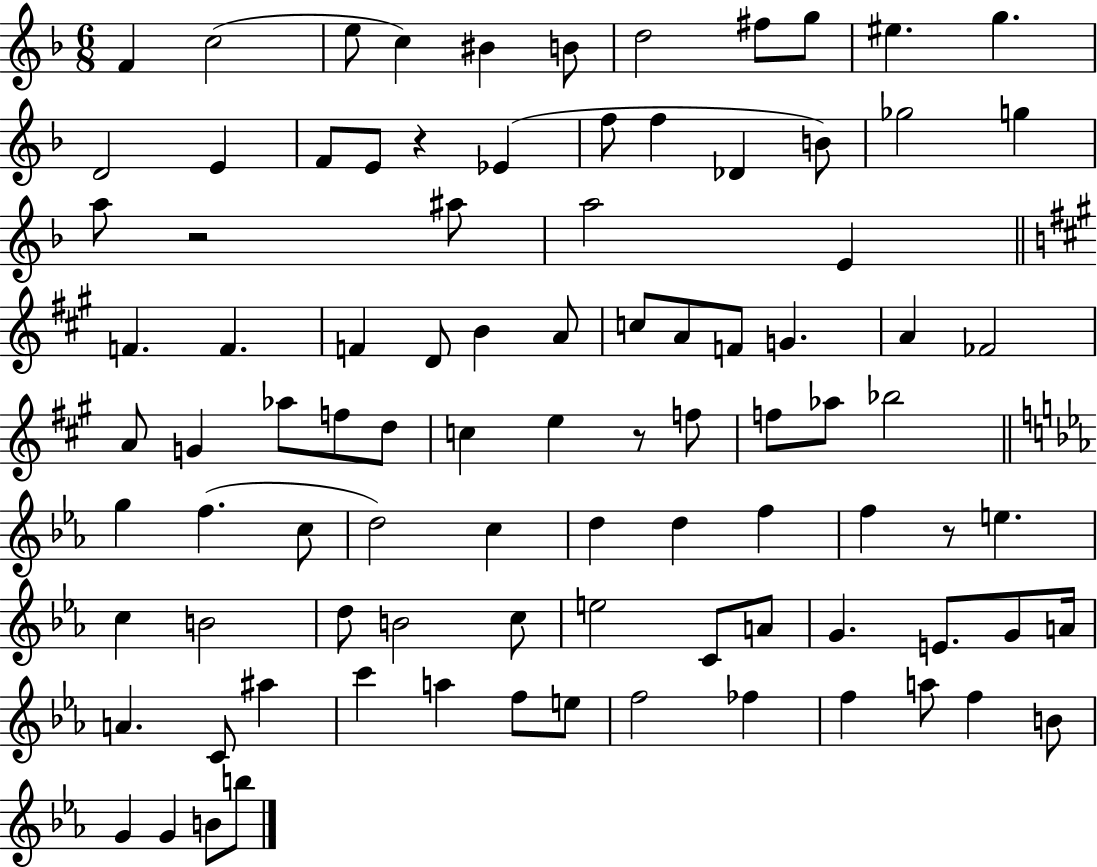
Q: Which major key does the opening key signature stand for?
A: F major